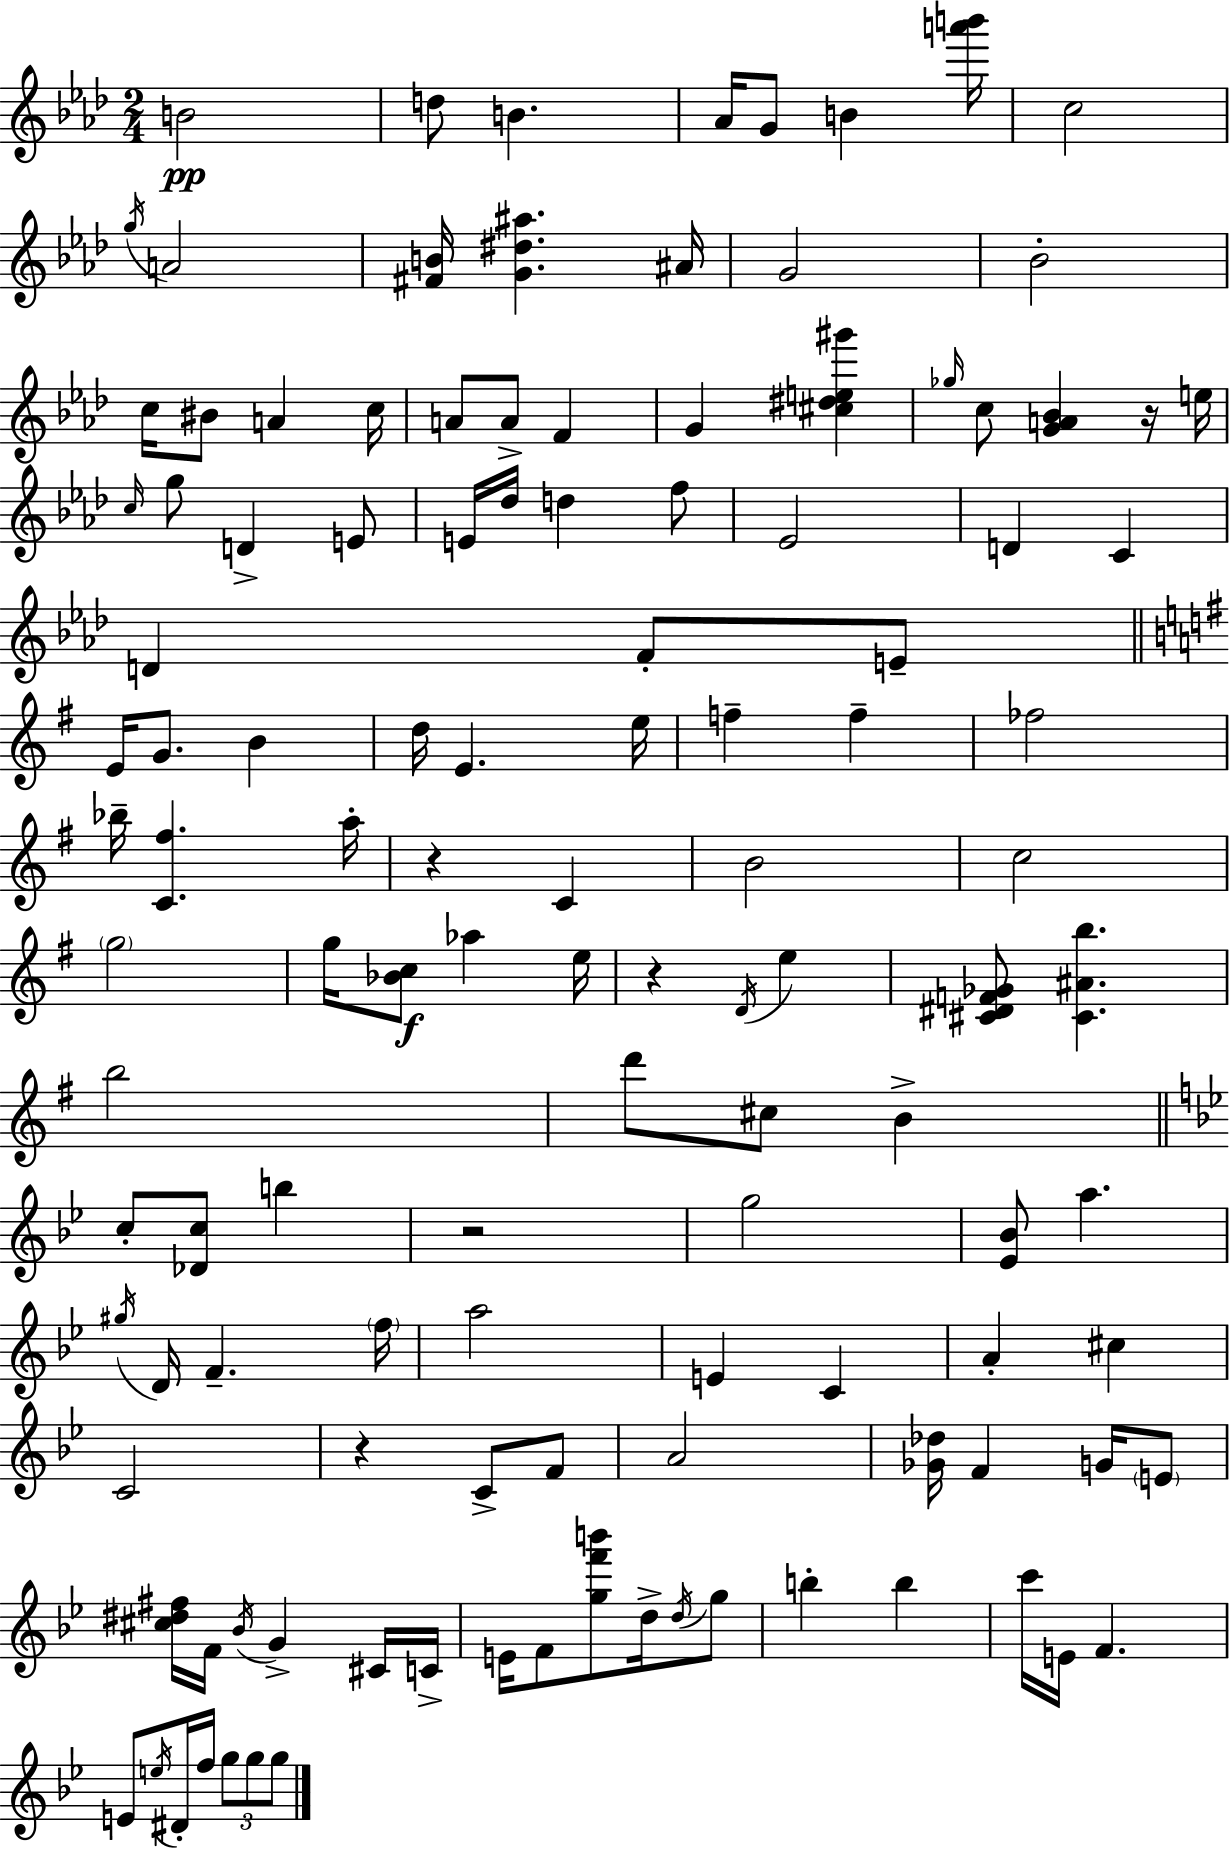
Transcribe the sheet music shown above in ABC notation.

X:1
T:
M:2/4
L:1/8
K:Ab
!pp!=B4 | =d =B3 | A/2 G =B2 [=a'=b']/2 | c4 |
{/g/2} =A4 | [^F=B]/2 [G^d^a]3 ^A/2 | G4 | .B4 |
c/2 ^B =A2 c/2 | =A !accent!=A F2 | G2 [^c^d=e^g']2 | {_g/2} c [=G=AB]2 z/2 =e/2 |
{c/2} g !accent!=D2 =E | =E/2 d/2 =d2 f | E4 | =D2 C2 |
=D2 .F !tenuto!=E ||
K:Em
E/2 G3/2 B2 | d/2 E3 e/2 | !tenuto!=f2 !tenuto!=f2 | _f4 |
!tenuto!_b/2 [Cf]3 .a/2 | z2 C2 | B4 | c4 |
g4 | g/2 !f![_Bc] _a2 e/2 | z2 {/D/2} e2 | [^C^D=F_G] [^C^Ab]3 |
b4 | d' ^c !accent!B2 ||
K:Bb
.c [_Dc] =b2 | z4 | g4 | [EB] a3 |
{/^g/2} D/2 !tenuto!F3 f/2 | a4 | =E2 C2 | .A2 ^c2 |
C4 | z2 !accent!C F | A4 | [_G_d]/2 F2 =G/2 =E |
[^c^d^f]/2 =F/2 {/B/2} !accent!G2 ^C/2 !accent!=C/2 | =E/2 F [gf'=b'] !accent!d/2 {/d/2} g | .=b2 =b2 | c'/2 =E/2 F3 |
=E {/=e/2} .^D/2 f/2 (3g g g |]